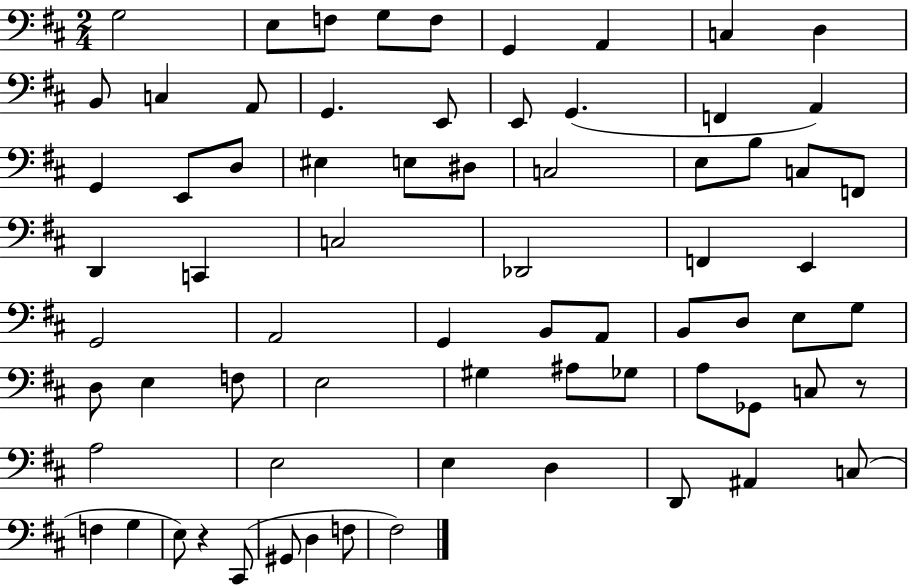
{
  \clef bass
  \numericTimeSignature
  \time 2/4
  \key d \major
  g2 | e8 f8 g8 f8 | g,4 a,4 | c4 d4 | \break b,8 c4 a,8 | g,4. e,8 | e,8 g,4.( | f,4 a,4) | \break g,4 e,8 d8 | eis4 e8 dis8 | c2 | e8 b8 c8 f,8 | \break d,4 c,4 | c2 | des,2 | f,4 e,4 | \break g,2 | a,2 | g,4 b,8 a,8 | b,8 d8 e8 g8 | \break d8 e4 f8 | e2 | gis4 ais8 ges8 | a8 ges,8 c8 r8 | \break a2 | e2 | e4 d4 | d,8 ais,4 c8( | \break f4 g4 | e8) r4 cis,8( | gis,8 d4 f8 | fis2) | \break \bar "|."
}